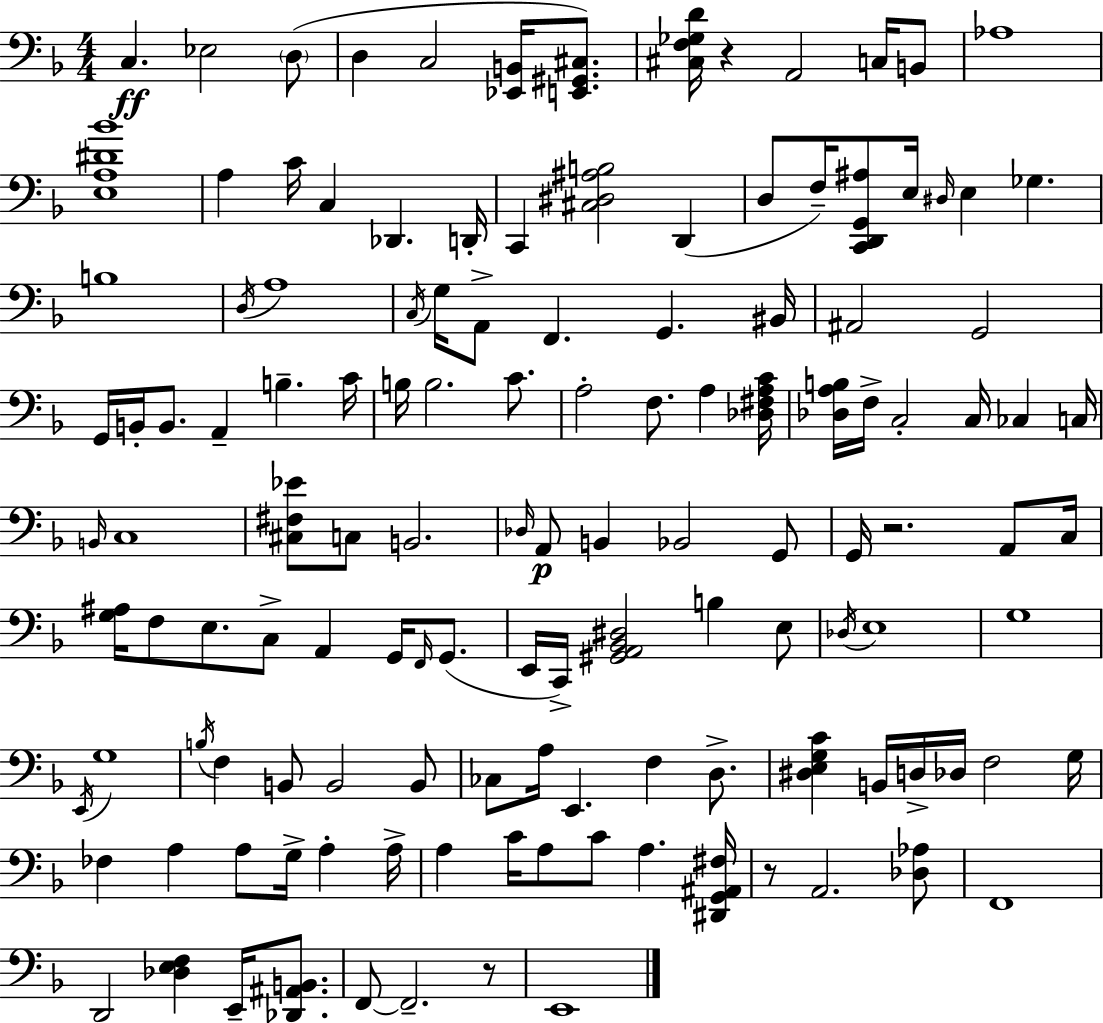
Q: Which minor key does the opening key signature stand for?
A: D minor